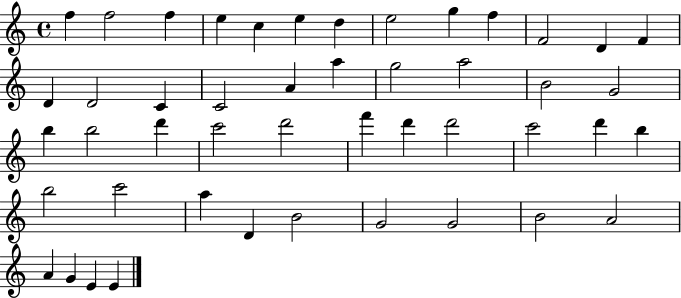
F5/q F5/h F5/q E5/q C5/q E5/q D5/q E5/h G5/q F5/q F4/h D4/q F4/q D4/q D4/h C4/q C4/h A4/q A5/q G5/h A5/h B4/h G4/h B5/q B5/h D6/q C6/h D6/h F6/q D6/q D6/h C6/h D6/q B5/q B5/h C6/h A5/q D4/q B4/h G4/h G4/h B4/h A4/h A4/q G4/q E4/q E4/q